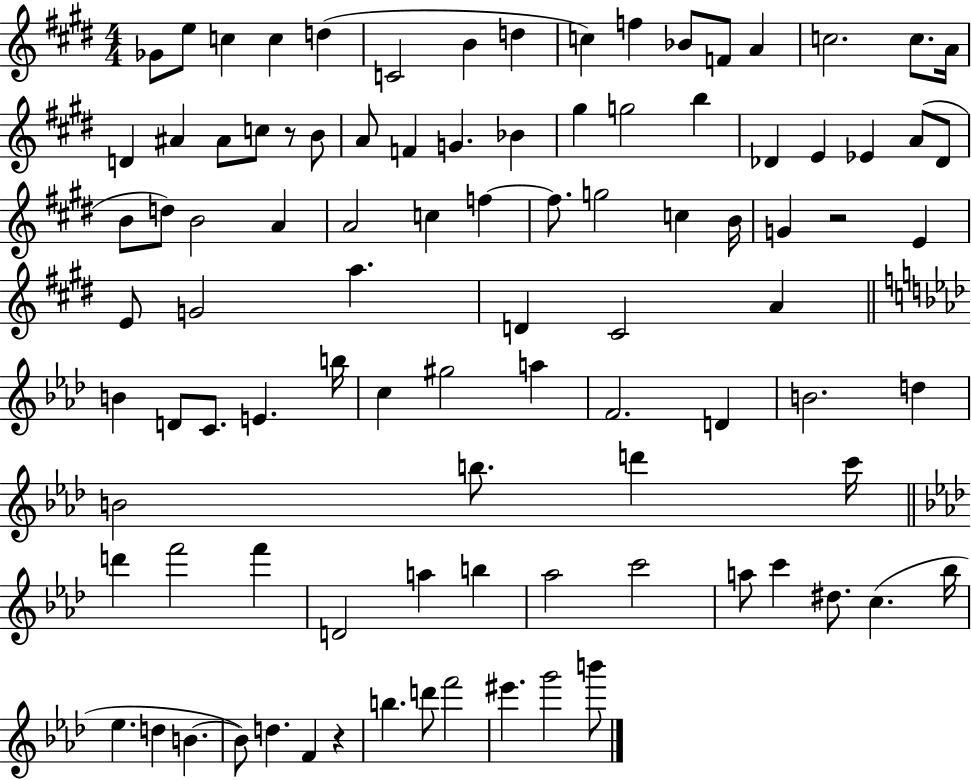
X:1
T:
M:4/4
L:1/8
K:E
_G e =c2 =c2 (=d2 | =C4 B2 =d2 | =c2) =f2 _B =F A2 | =c6 =c3/2 A/2 |
=D2 ^A2 ^A =c z B | A =F2 =G3 _B2 | g2 =g4 b2 | _D2 E2 _E2 (A _D |
B =d) B4 A2 | A4 =c2 =f2- | =f3/2 =g4 =c2 B/2 | =G2 z4 E2 |
E =G4 a3 | =D2 C4 A2 ||
K:Fm
=B2 =D C3/2 =E3 =b/2 | c2 ^g4 =a2 | F6 =D2 | =B6 =d2 |
=B4 =b3/2 =d'2 c'/2 ||
K:Ab
=d'2 f'4 f'2 | =D4 =a2 =b2 | a4 c'4 | =a c'2 ^d3/2 (c3 b/2 |
e3 =d2 =B3- | =B) =d3 F2 z2 | =b3 =d' f'4 | ^e'3 g'4 =b' |]